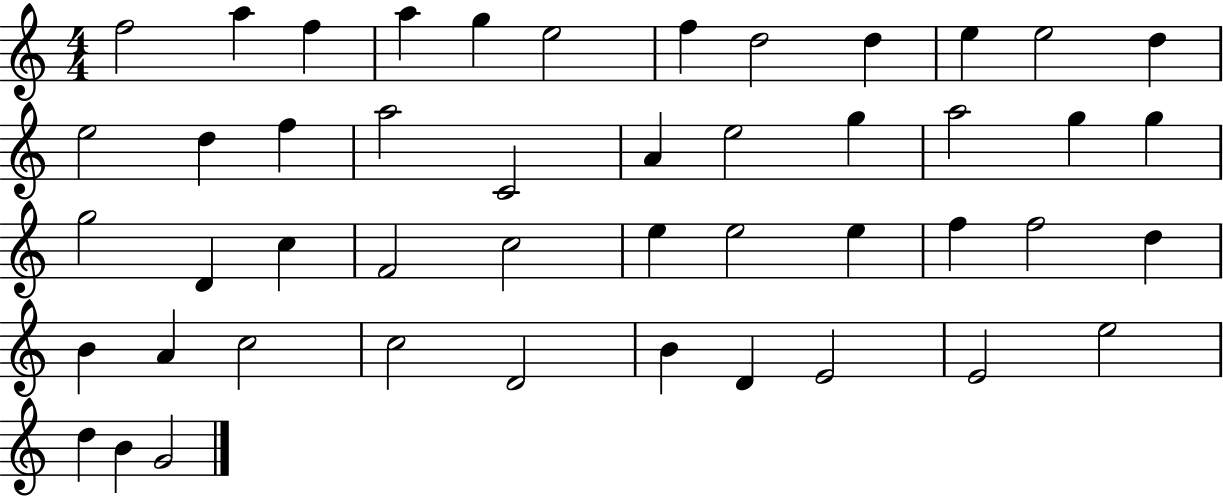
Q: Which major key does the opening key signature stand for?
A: C major